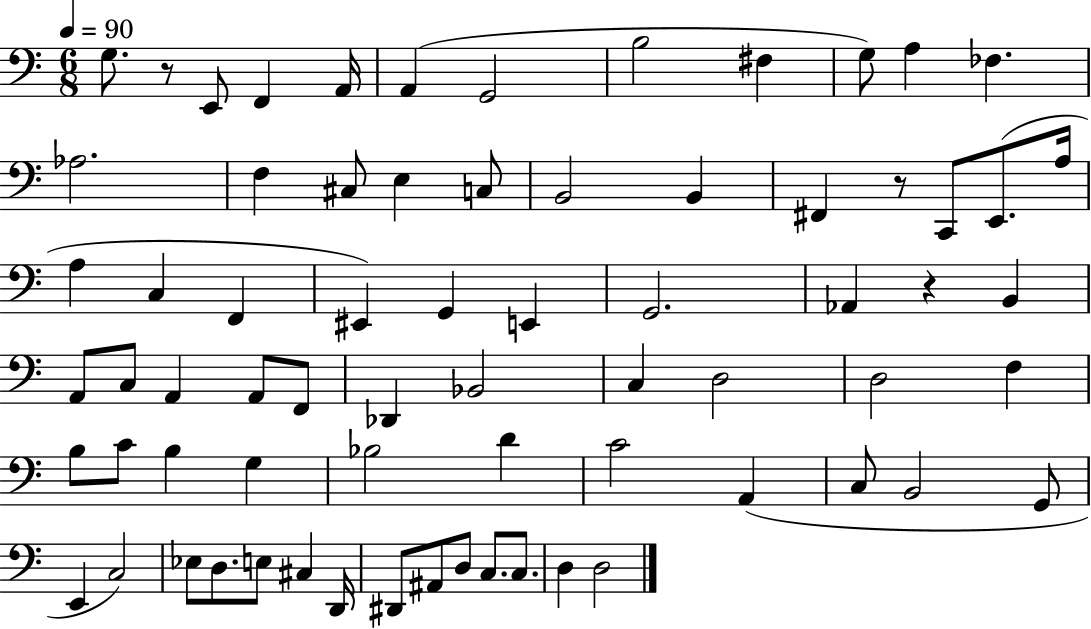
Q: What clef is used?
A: bass